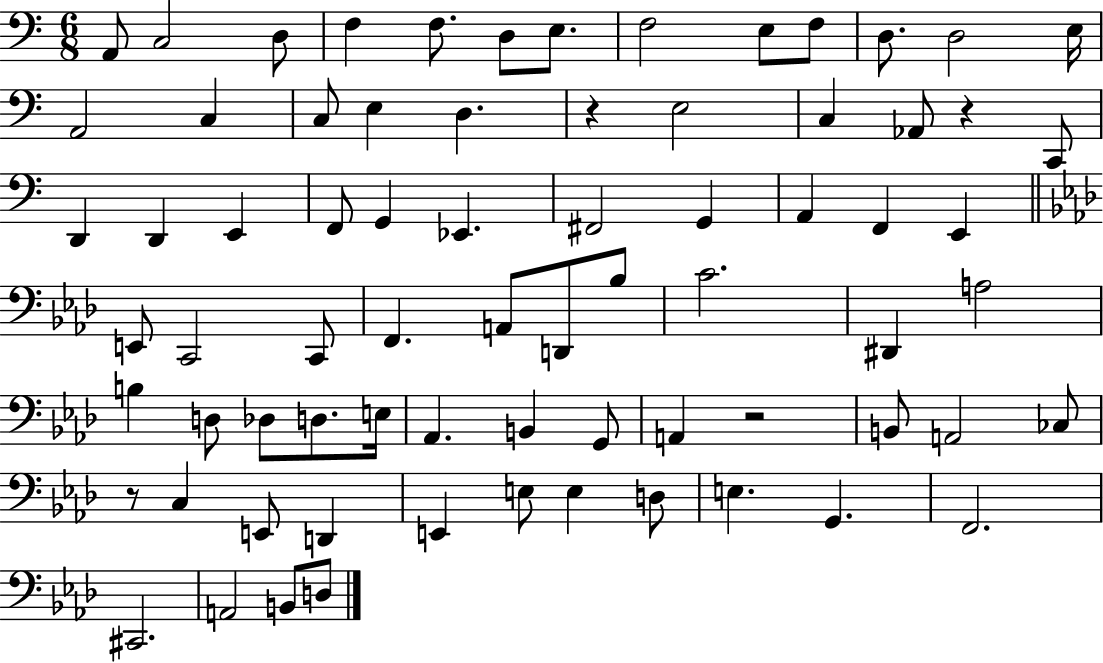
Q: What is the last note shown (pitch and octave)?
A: D3